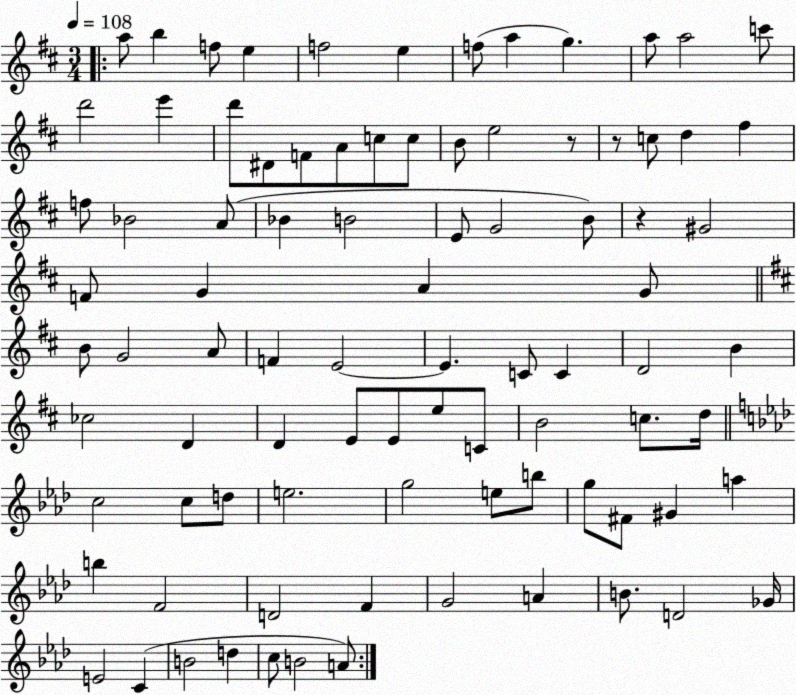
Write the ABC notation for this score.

X:1
T:
M:3/4
L:1/8
Q:1/4=108
K:D
|: a b2 =f e2 | =f4 e2 | (=f a2 g3) | a a4 =c' |
d'4 e'2 | d' ^D =F A =c =c | B e4 z | z =c d2 f2 |
=f _B4 (A | _B2 =B4 | E G4 B) | z2 ^G4 |
=F G2 A2 G ||
K:Bm
B G4 A | =F2 E4- | E3 =C =C2 | D4 B2 |
_c4 D2 | D2 E E e =C | B4 =c3/2 d/2 ||
K:Ab
c4 c =d | =e6 | g4 =e =b | g ^F ^G2 =a2 |
=b2 F4 | =D4 F2 | G4 =A2 | =B3/2 =D4 _G/2 |
=E4 (C2 | =B4 =d2 | c =B4 =A) :|